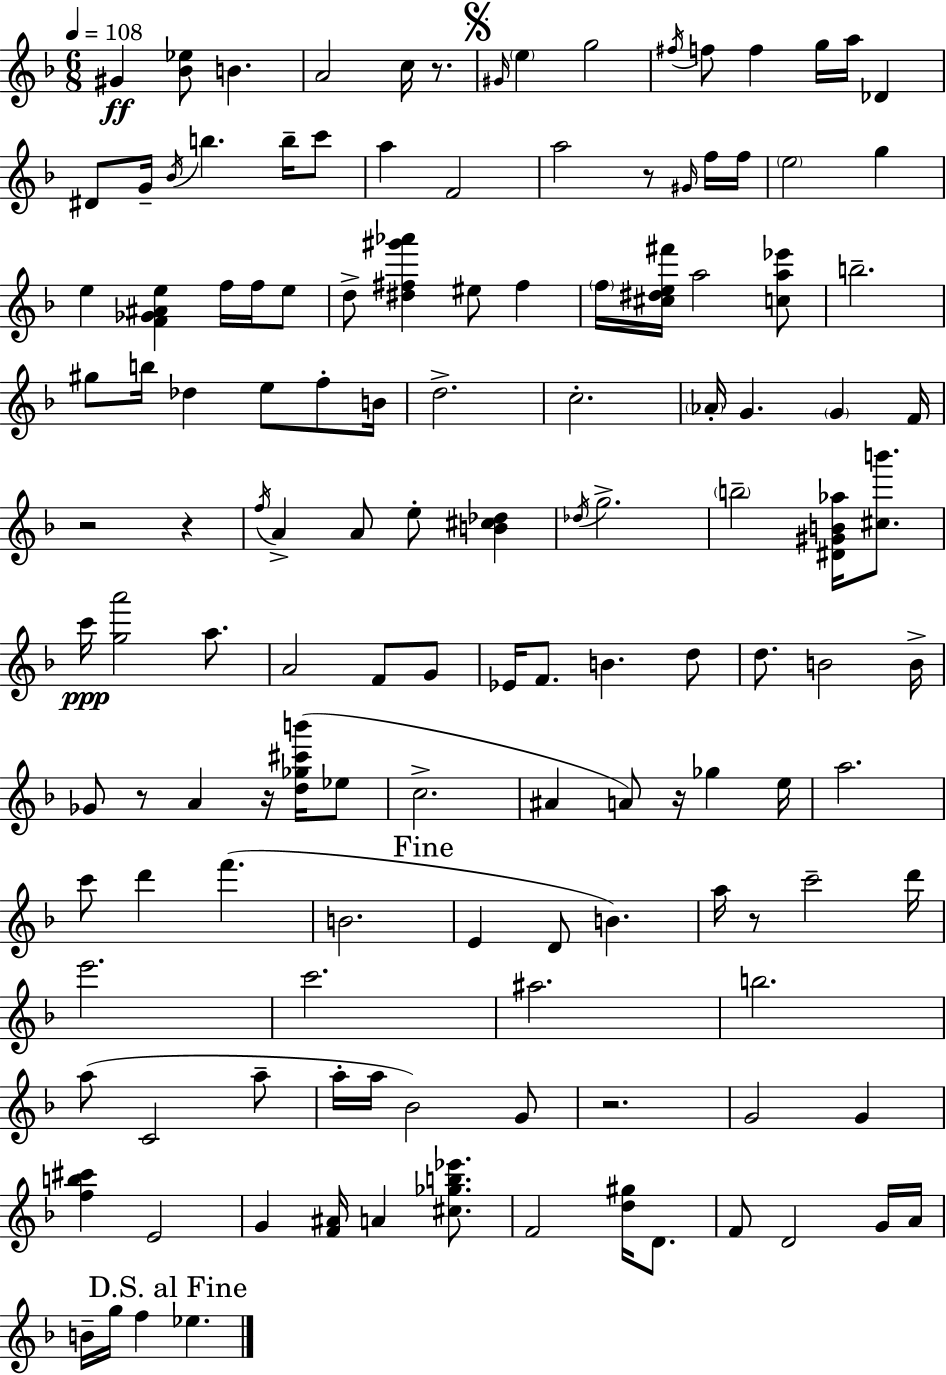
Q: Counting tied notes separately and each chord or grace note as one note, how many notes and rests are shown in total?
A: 136